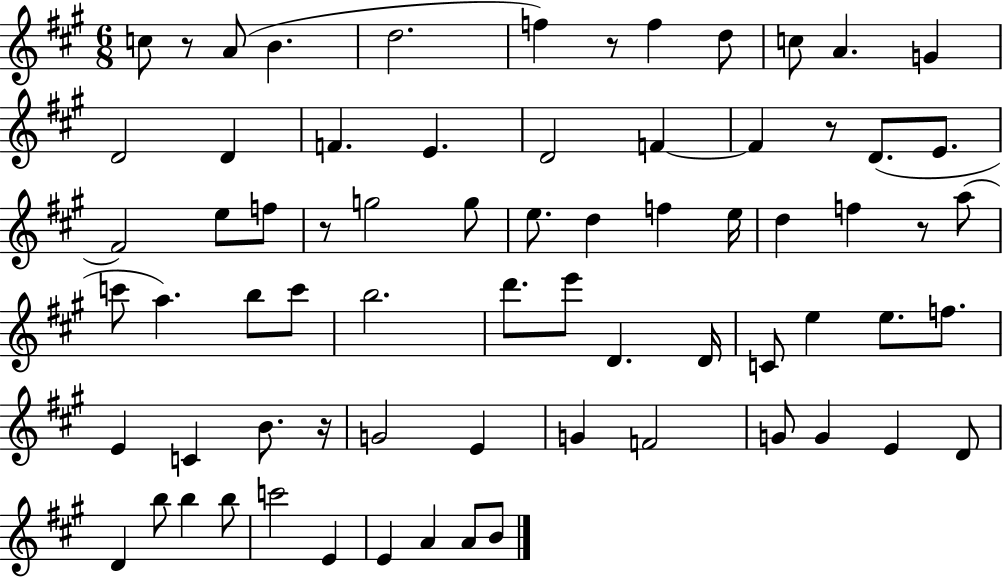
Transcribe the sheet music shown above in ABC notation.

X:1
T:
M:6/8
L:1/8
K:A
=c z (A B3 | d6 | =f2) z =f2 d | =c A3 =G2 |
D4 D2 | =F3 E3 | D4 =F2- | =F2 z (D3/2 E3/2 |
F4) e =f | z =g4 =g | e3/2 d2 =f2 e/2 | d2 =f2 z (a |
=c' a3) b =c' | b6 | d'3/2 e' D3 D/2 | =C e2 e3/2 =f3/2 |
E2 =C2 B3/2 z/2 | =G4 E2 | =G2 =F4 | =G =G2 E2 D |
D2 b b2 b | =c'4 E2 | E2 A2 A B |]